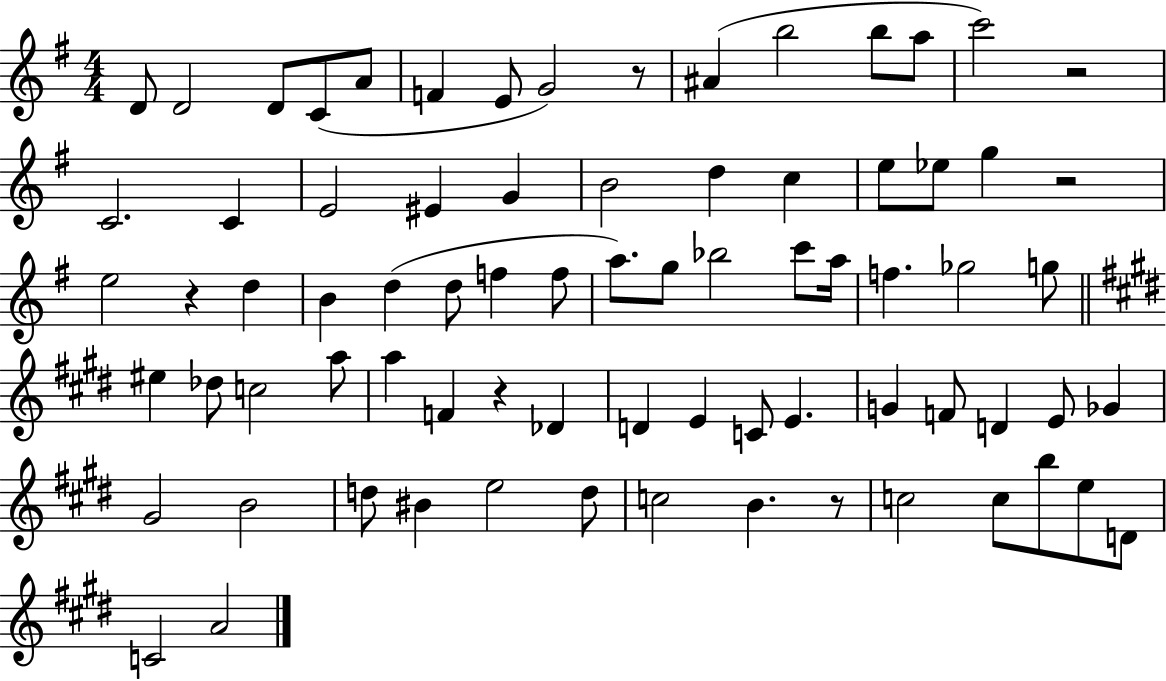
X:1
T:
M:4/4
L:1/8
K:G
D D4 D (C A | =F2 E G4) z | (^A2 b4 b =a | c'4) z4 |
C6 C2 | E4 ^E2 G2 | B4 d2 c2 | e _e g2 z4 |
e4 z2 d2 | B2 (d2 d =f2 =f | a3/2) g _b4 c' a/2 | =f3 _g4 =g ||
K:E
^e2 _d =c4 a | a2 =F2 z2 _D2 | =D2 E2 =C E3 | =G2 =F =D2 E _G2 |
G4 B4 | =d ^B2 e4 =d | =c4 B3 z | =c4 =c b e =D |
=C4 A4 |]